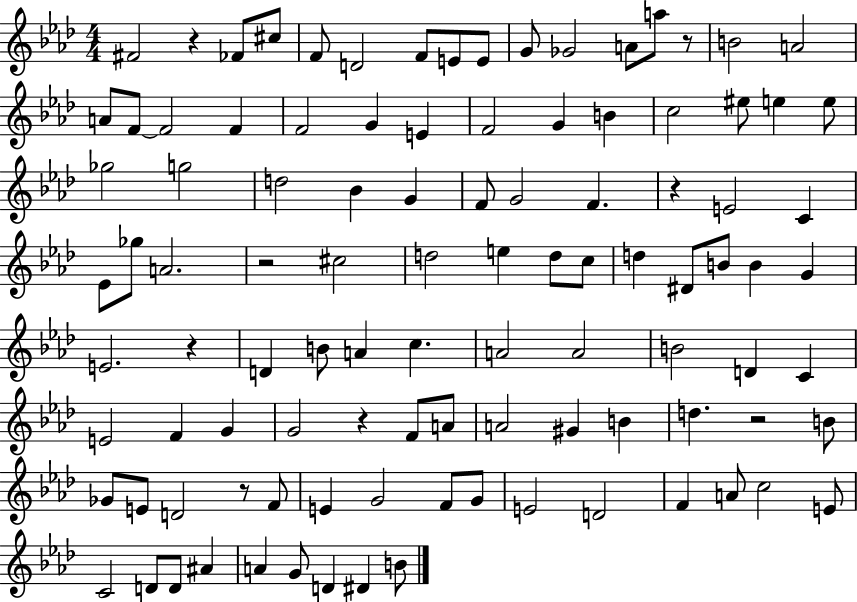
X:1
T:
M:4/4
L:1/8
K:Ab
^F4 z2 _F ^c | F =D4 F =E =E | G _G4 =A =a z | =B4 =A4 |
=A F- F4 F2 | F4 G2 =E2 | F4 G2 =B2 | c4 ^e =e2 =e |
_g4 =g4 | =d4 B2 G2 | F G4 F3 | z2 =E4 C2 |
E _g =A6 | z4 ^c4 | =d4 =e2 =d c | =d2 ^D =B =B2 G2 |
=E6 z2 | =D2 =B =A2 c3 | =A4 =A4 | =B4 =D2 C2 |
=E4 F2 G2 | G4 z2 F =A | =A4 ^G2 =B2 | =d3 z4 =B |
_G =E =D4 z F | =E2 G4 F G | =E4 =D4 | F2 =A c4 =E |
C4 =D =D ^A2 | =A2 G =D2 ^D2 =B |]